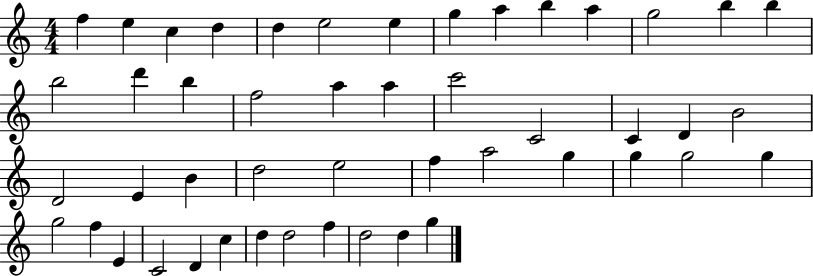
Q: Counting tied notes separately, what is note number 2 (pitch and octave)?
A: E5